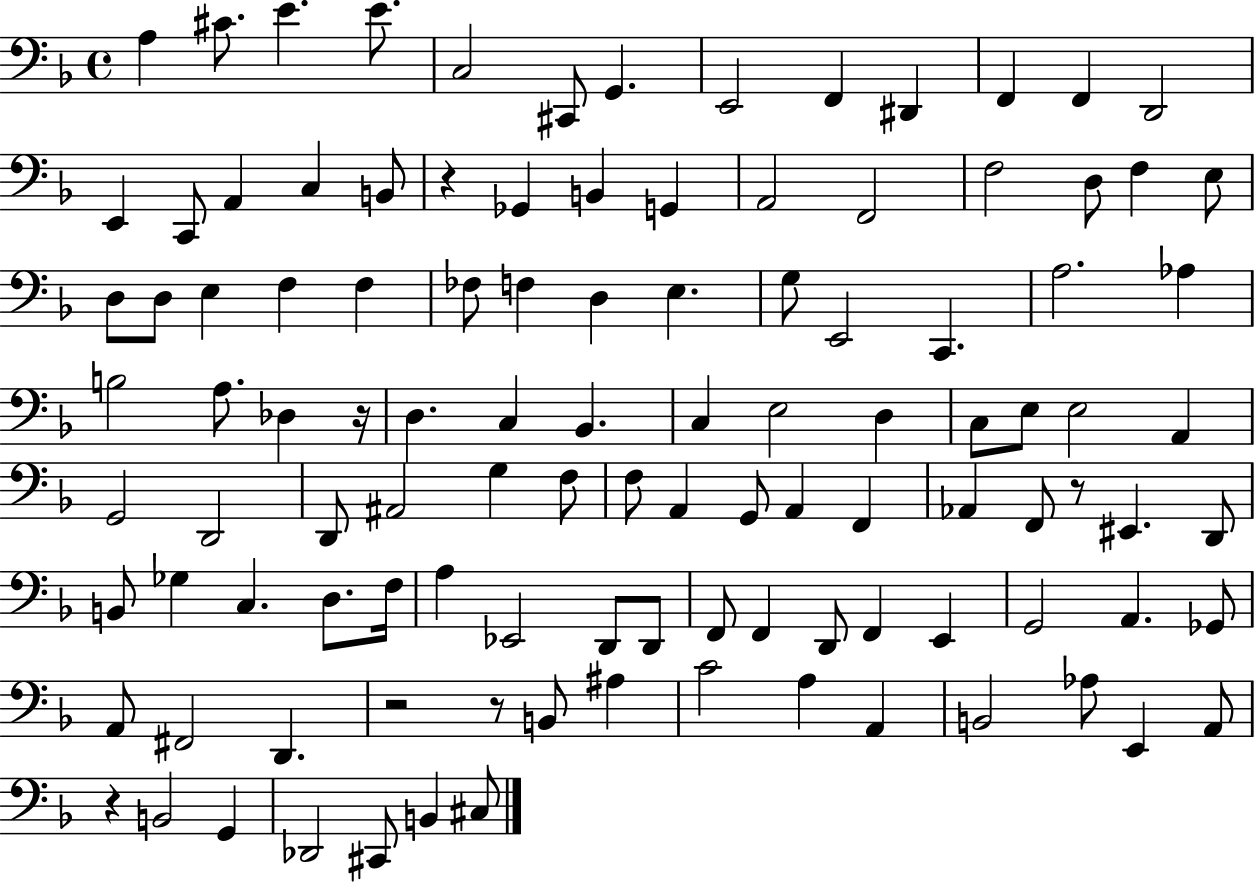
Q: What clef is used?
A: bass